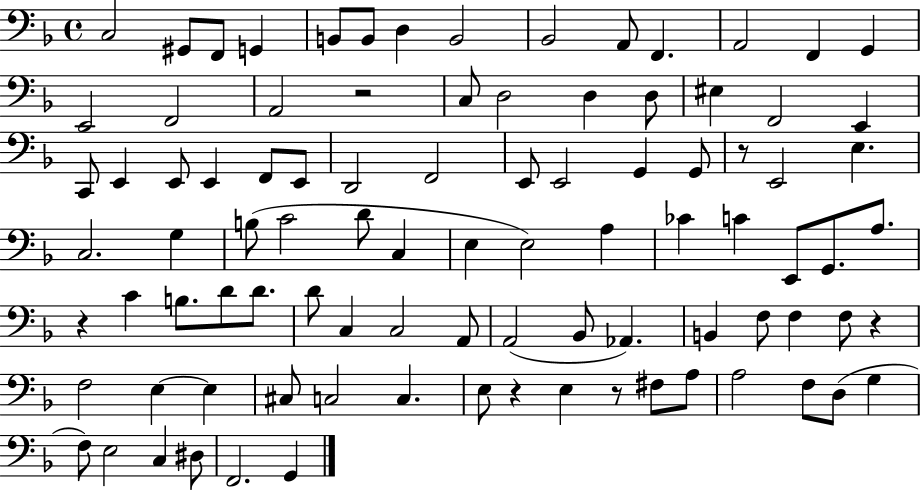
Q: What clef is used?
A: bass